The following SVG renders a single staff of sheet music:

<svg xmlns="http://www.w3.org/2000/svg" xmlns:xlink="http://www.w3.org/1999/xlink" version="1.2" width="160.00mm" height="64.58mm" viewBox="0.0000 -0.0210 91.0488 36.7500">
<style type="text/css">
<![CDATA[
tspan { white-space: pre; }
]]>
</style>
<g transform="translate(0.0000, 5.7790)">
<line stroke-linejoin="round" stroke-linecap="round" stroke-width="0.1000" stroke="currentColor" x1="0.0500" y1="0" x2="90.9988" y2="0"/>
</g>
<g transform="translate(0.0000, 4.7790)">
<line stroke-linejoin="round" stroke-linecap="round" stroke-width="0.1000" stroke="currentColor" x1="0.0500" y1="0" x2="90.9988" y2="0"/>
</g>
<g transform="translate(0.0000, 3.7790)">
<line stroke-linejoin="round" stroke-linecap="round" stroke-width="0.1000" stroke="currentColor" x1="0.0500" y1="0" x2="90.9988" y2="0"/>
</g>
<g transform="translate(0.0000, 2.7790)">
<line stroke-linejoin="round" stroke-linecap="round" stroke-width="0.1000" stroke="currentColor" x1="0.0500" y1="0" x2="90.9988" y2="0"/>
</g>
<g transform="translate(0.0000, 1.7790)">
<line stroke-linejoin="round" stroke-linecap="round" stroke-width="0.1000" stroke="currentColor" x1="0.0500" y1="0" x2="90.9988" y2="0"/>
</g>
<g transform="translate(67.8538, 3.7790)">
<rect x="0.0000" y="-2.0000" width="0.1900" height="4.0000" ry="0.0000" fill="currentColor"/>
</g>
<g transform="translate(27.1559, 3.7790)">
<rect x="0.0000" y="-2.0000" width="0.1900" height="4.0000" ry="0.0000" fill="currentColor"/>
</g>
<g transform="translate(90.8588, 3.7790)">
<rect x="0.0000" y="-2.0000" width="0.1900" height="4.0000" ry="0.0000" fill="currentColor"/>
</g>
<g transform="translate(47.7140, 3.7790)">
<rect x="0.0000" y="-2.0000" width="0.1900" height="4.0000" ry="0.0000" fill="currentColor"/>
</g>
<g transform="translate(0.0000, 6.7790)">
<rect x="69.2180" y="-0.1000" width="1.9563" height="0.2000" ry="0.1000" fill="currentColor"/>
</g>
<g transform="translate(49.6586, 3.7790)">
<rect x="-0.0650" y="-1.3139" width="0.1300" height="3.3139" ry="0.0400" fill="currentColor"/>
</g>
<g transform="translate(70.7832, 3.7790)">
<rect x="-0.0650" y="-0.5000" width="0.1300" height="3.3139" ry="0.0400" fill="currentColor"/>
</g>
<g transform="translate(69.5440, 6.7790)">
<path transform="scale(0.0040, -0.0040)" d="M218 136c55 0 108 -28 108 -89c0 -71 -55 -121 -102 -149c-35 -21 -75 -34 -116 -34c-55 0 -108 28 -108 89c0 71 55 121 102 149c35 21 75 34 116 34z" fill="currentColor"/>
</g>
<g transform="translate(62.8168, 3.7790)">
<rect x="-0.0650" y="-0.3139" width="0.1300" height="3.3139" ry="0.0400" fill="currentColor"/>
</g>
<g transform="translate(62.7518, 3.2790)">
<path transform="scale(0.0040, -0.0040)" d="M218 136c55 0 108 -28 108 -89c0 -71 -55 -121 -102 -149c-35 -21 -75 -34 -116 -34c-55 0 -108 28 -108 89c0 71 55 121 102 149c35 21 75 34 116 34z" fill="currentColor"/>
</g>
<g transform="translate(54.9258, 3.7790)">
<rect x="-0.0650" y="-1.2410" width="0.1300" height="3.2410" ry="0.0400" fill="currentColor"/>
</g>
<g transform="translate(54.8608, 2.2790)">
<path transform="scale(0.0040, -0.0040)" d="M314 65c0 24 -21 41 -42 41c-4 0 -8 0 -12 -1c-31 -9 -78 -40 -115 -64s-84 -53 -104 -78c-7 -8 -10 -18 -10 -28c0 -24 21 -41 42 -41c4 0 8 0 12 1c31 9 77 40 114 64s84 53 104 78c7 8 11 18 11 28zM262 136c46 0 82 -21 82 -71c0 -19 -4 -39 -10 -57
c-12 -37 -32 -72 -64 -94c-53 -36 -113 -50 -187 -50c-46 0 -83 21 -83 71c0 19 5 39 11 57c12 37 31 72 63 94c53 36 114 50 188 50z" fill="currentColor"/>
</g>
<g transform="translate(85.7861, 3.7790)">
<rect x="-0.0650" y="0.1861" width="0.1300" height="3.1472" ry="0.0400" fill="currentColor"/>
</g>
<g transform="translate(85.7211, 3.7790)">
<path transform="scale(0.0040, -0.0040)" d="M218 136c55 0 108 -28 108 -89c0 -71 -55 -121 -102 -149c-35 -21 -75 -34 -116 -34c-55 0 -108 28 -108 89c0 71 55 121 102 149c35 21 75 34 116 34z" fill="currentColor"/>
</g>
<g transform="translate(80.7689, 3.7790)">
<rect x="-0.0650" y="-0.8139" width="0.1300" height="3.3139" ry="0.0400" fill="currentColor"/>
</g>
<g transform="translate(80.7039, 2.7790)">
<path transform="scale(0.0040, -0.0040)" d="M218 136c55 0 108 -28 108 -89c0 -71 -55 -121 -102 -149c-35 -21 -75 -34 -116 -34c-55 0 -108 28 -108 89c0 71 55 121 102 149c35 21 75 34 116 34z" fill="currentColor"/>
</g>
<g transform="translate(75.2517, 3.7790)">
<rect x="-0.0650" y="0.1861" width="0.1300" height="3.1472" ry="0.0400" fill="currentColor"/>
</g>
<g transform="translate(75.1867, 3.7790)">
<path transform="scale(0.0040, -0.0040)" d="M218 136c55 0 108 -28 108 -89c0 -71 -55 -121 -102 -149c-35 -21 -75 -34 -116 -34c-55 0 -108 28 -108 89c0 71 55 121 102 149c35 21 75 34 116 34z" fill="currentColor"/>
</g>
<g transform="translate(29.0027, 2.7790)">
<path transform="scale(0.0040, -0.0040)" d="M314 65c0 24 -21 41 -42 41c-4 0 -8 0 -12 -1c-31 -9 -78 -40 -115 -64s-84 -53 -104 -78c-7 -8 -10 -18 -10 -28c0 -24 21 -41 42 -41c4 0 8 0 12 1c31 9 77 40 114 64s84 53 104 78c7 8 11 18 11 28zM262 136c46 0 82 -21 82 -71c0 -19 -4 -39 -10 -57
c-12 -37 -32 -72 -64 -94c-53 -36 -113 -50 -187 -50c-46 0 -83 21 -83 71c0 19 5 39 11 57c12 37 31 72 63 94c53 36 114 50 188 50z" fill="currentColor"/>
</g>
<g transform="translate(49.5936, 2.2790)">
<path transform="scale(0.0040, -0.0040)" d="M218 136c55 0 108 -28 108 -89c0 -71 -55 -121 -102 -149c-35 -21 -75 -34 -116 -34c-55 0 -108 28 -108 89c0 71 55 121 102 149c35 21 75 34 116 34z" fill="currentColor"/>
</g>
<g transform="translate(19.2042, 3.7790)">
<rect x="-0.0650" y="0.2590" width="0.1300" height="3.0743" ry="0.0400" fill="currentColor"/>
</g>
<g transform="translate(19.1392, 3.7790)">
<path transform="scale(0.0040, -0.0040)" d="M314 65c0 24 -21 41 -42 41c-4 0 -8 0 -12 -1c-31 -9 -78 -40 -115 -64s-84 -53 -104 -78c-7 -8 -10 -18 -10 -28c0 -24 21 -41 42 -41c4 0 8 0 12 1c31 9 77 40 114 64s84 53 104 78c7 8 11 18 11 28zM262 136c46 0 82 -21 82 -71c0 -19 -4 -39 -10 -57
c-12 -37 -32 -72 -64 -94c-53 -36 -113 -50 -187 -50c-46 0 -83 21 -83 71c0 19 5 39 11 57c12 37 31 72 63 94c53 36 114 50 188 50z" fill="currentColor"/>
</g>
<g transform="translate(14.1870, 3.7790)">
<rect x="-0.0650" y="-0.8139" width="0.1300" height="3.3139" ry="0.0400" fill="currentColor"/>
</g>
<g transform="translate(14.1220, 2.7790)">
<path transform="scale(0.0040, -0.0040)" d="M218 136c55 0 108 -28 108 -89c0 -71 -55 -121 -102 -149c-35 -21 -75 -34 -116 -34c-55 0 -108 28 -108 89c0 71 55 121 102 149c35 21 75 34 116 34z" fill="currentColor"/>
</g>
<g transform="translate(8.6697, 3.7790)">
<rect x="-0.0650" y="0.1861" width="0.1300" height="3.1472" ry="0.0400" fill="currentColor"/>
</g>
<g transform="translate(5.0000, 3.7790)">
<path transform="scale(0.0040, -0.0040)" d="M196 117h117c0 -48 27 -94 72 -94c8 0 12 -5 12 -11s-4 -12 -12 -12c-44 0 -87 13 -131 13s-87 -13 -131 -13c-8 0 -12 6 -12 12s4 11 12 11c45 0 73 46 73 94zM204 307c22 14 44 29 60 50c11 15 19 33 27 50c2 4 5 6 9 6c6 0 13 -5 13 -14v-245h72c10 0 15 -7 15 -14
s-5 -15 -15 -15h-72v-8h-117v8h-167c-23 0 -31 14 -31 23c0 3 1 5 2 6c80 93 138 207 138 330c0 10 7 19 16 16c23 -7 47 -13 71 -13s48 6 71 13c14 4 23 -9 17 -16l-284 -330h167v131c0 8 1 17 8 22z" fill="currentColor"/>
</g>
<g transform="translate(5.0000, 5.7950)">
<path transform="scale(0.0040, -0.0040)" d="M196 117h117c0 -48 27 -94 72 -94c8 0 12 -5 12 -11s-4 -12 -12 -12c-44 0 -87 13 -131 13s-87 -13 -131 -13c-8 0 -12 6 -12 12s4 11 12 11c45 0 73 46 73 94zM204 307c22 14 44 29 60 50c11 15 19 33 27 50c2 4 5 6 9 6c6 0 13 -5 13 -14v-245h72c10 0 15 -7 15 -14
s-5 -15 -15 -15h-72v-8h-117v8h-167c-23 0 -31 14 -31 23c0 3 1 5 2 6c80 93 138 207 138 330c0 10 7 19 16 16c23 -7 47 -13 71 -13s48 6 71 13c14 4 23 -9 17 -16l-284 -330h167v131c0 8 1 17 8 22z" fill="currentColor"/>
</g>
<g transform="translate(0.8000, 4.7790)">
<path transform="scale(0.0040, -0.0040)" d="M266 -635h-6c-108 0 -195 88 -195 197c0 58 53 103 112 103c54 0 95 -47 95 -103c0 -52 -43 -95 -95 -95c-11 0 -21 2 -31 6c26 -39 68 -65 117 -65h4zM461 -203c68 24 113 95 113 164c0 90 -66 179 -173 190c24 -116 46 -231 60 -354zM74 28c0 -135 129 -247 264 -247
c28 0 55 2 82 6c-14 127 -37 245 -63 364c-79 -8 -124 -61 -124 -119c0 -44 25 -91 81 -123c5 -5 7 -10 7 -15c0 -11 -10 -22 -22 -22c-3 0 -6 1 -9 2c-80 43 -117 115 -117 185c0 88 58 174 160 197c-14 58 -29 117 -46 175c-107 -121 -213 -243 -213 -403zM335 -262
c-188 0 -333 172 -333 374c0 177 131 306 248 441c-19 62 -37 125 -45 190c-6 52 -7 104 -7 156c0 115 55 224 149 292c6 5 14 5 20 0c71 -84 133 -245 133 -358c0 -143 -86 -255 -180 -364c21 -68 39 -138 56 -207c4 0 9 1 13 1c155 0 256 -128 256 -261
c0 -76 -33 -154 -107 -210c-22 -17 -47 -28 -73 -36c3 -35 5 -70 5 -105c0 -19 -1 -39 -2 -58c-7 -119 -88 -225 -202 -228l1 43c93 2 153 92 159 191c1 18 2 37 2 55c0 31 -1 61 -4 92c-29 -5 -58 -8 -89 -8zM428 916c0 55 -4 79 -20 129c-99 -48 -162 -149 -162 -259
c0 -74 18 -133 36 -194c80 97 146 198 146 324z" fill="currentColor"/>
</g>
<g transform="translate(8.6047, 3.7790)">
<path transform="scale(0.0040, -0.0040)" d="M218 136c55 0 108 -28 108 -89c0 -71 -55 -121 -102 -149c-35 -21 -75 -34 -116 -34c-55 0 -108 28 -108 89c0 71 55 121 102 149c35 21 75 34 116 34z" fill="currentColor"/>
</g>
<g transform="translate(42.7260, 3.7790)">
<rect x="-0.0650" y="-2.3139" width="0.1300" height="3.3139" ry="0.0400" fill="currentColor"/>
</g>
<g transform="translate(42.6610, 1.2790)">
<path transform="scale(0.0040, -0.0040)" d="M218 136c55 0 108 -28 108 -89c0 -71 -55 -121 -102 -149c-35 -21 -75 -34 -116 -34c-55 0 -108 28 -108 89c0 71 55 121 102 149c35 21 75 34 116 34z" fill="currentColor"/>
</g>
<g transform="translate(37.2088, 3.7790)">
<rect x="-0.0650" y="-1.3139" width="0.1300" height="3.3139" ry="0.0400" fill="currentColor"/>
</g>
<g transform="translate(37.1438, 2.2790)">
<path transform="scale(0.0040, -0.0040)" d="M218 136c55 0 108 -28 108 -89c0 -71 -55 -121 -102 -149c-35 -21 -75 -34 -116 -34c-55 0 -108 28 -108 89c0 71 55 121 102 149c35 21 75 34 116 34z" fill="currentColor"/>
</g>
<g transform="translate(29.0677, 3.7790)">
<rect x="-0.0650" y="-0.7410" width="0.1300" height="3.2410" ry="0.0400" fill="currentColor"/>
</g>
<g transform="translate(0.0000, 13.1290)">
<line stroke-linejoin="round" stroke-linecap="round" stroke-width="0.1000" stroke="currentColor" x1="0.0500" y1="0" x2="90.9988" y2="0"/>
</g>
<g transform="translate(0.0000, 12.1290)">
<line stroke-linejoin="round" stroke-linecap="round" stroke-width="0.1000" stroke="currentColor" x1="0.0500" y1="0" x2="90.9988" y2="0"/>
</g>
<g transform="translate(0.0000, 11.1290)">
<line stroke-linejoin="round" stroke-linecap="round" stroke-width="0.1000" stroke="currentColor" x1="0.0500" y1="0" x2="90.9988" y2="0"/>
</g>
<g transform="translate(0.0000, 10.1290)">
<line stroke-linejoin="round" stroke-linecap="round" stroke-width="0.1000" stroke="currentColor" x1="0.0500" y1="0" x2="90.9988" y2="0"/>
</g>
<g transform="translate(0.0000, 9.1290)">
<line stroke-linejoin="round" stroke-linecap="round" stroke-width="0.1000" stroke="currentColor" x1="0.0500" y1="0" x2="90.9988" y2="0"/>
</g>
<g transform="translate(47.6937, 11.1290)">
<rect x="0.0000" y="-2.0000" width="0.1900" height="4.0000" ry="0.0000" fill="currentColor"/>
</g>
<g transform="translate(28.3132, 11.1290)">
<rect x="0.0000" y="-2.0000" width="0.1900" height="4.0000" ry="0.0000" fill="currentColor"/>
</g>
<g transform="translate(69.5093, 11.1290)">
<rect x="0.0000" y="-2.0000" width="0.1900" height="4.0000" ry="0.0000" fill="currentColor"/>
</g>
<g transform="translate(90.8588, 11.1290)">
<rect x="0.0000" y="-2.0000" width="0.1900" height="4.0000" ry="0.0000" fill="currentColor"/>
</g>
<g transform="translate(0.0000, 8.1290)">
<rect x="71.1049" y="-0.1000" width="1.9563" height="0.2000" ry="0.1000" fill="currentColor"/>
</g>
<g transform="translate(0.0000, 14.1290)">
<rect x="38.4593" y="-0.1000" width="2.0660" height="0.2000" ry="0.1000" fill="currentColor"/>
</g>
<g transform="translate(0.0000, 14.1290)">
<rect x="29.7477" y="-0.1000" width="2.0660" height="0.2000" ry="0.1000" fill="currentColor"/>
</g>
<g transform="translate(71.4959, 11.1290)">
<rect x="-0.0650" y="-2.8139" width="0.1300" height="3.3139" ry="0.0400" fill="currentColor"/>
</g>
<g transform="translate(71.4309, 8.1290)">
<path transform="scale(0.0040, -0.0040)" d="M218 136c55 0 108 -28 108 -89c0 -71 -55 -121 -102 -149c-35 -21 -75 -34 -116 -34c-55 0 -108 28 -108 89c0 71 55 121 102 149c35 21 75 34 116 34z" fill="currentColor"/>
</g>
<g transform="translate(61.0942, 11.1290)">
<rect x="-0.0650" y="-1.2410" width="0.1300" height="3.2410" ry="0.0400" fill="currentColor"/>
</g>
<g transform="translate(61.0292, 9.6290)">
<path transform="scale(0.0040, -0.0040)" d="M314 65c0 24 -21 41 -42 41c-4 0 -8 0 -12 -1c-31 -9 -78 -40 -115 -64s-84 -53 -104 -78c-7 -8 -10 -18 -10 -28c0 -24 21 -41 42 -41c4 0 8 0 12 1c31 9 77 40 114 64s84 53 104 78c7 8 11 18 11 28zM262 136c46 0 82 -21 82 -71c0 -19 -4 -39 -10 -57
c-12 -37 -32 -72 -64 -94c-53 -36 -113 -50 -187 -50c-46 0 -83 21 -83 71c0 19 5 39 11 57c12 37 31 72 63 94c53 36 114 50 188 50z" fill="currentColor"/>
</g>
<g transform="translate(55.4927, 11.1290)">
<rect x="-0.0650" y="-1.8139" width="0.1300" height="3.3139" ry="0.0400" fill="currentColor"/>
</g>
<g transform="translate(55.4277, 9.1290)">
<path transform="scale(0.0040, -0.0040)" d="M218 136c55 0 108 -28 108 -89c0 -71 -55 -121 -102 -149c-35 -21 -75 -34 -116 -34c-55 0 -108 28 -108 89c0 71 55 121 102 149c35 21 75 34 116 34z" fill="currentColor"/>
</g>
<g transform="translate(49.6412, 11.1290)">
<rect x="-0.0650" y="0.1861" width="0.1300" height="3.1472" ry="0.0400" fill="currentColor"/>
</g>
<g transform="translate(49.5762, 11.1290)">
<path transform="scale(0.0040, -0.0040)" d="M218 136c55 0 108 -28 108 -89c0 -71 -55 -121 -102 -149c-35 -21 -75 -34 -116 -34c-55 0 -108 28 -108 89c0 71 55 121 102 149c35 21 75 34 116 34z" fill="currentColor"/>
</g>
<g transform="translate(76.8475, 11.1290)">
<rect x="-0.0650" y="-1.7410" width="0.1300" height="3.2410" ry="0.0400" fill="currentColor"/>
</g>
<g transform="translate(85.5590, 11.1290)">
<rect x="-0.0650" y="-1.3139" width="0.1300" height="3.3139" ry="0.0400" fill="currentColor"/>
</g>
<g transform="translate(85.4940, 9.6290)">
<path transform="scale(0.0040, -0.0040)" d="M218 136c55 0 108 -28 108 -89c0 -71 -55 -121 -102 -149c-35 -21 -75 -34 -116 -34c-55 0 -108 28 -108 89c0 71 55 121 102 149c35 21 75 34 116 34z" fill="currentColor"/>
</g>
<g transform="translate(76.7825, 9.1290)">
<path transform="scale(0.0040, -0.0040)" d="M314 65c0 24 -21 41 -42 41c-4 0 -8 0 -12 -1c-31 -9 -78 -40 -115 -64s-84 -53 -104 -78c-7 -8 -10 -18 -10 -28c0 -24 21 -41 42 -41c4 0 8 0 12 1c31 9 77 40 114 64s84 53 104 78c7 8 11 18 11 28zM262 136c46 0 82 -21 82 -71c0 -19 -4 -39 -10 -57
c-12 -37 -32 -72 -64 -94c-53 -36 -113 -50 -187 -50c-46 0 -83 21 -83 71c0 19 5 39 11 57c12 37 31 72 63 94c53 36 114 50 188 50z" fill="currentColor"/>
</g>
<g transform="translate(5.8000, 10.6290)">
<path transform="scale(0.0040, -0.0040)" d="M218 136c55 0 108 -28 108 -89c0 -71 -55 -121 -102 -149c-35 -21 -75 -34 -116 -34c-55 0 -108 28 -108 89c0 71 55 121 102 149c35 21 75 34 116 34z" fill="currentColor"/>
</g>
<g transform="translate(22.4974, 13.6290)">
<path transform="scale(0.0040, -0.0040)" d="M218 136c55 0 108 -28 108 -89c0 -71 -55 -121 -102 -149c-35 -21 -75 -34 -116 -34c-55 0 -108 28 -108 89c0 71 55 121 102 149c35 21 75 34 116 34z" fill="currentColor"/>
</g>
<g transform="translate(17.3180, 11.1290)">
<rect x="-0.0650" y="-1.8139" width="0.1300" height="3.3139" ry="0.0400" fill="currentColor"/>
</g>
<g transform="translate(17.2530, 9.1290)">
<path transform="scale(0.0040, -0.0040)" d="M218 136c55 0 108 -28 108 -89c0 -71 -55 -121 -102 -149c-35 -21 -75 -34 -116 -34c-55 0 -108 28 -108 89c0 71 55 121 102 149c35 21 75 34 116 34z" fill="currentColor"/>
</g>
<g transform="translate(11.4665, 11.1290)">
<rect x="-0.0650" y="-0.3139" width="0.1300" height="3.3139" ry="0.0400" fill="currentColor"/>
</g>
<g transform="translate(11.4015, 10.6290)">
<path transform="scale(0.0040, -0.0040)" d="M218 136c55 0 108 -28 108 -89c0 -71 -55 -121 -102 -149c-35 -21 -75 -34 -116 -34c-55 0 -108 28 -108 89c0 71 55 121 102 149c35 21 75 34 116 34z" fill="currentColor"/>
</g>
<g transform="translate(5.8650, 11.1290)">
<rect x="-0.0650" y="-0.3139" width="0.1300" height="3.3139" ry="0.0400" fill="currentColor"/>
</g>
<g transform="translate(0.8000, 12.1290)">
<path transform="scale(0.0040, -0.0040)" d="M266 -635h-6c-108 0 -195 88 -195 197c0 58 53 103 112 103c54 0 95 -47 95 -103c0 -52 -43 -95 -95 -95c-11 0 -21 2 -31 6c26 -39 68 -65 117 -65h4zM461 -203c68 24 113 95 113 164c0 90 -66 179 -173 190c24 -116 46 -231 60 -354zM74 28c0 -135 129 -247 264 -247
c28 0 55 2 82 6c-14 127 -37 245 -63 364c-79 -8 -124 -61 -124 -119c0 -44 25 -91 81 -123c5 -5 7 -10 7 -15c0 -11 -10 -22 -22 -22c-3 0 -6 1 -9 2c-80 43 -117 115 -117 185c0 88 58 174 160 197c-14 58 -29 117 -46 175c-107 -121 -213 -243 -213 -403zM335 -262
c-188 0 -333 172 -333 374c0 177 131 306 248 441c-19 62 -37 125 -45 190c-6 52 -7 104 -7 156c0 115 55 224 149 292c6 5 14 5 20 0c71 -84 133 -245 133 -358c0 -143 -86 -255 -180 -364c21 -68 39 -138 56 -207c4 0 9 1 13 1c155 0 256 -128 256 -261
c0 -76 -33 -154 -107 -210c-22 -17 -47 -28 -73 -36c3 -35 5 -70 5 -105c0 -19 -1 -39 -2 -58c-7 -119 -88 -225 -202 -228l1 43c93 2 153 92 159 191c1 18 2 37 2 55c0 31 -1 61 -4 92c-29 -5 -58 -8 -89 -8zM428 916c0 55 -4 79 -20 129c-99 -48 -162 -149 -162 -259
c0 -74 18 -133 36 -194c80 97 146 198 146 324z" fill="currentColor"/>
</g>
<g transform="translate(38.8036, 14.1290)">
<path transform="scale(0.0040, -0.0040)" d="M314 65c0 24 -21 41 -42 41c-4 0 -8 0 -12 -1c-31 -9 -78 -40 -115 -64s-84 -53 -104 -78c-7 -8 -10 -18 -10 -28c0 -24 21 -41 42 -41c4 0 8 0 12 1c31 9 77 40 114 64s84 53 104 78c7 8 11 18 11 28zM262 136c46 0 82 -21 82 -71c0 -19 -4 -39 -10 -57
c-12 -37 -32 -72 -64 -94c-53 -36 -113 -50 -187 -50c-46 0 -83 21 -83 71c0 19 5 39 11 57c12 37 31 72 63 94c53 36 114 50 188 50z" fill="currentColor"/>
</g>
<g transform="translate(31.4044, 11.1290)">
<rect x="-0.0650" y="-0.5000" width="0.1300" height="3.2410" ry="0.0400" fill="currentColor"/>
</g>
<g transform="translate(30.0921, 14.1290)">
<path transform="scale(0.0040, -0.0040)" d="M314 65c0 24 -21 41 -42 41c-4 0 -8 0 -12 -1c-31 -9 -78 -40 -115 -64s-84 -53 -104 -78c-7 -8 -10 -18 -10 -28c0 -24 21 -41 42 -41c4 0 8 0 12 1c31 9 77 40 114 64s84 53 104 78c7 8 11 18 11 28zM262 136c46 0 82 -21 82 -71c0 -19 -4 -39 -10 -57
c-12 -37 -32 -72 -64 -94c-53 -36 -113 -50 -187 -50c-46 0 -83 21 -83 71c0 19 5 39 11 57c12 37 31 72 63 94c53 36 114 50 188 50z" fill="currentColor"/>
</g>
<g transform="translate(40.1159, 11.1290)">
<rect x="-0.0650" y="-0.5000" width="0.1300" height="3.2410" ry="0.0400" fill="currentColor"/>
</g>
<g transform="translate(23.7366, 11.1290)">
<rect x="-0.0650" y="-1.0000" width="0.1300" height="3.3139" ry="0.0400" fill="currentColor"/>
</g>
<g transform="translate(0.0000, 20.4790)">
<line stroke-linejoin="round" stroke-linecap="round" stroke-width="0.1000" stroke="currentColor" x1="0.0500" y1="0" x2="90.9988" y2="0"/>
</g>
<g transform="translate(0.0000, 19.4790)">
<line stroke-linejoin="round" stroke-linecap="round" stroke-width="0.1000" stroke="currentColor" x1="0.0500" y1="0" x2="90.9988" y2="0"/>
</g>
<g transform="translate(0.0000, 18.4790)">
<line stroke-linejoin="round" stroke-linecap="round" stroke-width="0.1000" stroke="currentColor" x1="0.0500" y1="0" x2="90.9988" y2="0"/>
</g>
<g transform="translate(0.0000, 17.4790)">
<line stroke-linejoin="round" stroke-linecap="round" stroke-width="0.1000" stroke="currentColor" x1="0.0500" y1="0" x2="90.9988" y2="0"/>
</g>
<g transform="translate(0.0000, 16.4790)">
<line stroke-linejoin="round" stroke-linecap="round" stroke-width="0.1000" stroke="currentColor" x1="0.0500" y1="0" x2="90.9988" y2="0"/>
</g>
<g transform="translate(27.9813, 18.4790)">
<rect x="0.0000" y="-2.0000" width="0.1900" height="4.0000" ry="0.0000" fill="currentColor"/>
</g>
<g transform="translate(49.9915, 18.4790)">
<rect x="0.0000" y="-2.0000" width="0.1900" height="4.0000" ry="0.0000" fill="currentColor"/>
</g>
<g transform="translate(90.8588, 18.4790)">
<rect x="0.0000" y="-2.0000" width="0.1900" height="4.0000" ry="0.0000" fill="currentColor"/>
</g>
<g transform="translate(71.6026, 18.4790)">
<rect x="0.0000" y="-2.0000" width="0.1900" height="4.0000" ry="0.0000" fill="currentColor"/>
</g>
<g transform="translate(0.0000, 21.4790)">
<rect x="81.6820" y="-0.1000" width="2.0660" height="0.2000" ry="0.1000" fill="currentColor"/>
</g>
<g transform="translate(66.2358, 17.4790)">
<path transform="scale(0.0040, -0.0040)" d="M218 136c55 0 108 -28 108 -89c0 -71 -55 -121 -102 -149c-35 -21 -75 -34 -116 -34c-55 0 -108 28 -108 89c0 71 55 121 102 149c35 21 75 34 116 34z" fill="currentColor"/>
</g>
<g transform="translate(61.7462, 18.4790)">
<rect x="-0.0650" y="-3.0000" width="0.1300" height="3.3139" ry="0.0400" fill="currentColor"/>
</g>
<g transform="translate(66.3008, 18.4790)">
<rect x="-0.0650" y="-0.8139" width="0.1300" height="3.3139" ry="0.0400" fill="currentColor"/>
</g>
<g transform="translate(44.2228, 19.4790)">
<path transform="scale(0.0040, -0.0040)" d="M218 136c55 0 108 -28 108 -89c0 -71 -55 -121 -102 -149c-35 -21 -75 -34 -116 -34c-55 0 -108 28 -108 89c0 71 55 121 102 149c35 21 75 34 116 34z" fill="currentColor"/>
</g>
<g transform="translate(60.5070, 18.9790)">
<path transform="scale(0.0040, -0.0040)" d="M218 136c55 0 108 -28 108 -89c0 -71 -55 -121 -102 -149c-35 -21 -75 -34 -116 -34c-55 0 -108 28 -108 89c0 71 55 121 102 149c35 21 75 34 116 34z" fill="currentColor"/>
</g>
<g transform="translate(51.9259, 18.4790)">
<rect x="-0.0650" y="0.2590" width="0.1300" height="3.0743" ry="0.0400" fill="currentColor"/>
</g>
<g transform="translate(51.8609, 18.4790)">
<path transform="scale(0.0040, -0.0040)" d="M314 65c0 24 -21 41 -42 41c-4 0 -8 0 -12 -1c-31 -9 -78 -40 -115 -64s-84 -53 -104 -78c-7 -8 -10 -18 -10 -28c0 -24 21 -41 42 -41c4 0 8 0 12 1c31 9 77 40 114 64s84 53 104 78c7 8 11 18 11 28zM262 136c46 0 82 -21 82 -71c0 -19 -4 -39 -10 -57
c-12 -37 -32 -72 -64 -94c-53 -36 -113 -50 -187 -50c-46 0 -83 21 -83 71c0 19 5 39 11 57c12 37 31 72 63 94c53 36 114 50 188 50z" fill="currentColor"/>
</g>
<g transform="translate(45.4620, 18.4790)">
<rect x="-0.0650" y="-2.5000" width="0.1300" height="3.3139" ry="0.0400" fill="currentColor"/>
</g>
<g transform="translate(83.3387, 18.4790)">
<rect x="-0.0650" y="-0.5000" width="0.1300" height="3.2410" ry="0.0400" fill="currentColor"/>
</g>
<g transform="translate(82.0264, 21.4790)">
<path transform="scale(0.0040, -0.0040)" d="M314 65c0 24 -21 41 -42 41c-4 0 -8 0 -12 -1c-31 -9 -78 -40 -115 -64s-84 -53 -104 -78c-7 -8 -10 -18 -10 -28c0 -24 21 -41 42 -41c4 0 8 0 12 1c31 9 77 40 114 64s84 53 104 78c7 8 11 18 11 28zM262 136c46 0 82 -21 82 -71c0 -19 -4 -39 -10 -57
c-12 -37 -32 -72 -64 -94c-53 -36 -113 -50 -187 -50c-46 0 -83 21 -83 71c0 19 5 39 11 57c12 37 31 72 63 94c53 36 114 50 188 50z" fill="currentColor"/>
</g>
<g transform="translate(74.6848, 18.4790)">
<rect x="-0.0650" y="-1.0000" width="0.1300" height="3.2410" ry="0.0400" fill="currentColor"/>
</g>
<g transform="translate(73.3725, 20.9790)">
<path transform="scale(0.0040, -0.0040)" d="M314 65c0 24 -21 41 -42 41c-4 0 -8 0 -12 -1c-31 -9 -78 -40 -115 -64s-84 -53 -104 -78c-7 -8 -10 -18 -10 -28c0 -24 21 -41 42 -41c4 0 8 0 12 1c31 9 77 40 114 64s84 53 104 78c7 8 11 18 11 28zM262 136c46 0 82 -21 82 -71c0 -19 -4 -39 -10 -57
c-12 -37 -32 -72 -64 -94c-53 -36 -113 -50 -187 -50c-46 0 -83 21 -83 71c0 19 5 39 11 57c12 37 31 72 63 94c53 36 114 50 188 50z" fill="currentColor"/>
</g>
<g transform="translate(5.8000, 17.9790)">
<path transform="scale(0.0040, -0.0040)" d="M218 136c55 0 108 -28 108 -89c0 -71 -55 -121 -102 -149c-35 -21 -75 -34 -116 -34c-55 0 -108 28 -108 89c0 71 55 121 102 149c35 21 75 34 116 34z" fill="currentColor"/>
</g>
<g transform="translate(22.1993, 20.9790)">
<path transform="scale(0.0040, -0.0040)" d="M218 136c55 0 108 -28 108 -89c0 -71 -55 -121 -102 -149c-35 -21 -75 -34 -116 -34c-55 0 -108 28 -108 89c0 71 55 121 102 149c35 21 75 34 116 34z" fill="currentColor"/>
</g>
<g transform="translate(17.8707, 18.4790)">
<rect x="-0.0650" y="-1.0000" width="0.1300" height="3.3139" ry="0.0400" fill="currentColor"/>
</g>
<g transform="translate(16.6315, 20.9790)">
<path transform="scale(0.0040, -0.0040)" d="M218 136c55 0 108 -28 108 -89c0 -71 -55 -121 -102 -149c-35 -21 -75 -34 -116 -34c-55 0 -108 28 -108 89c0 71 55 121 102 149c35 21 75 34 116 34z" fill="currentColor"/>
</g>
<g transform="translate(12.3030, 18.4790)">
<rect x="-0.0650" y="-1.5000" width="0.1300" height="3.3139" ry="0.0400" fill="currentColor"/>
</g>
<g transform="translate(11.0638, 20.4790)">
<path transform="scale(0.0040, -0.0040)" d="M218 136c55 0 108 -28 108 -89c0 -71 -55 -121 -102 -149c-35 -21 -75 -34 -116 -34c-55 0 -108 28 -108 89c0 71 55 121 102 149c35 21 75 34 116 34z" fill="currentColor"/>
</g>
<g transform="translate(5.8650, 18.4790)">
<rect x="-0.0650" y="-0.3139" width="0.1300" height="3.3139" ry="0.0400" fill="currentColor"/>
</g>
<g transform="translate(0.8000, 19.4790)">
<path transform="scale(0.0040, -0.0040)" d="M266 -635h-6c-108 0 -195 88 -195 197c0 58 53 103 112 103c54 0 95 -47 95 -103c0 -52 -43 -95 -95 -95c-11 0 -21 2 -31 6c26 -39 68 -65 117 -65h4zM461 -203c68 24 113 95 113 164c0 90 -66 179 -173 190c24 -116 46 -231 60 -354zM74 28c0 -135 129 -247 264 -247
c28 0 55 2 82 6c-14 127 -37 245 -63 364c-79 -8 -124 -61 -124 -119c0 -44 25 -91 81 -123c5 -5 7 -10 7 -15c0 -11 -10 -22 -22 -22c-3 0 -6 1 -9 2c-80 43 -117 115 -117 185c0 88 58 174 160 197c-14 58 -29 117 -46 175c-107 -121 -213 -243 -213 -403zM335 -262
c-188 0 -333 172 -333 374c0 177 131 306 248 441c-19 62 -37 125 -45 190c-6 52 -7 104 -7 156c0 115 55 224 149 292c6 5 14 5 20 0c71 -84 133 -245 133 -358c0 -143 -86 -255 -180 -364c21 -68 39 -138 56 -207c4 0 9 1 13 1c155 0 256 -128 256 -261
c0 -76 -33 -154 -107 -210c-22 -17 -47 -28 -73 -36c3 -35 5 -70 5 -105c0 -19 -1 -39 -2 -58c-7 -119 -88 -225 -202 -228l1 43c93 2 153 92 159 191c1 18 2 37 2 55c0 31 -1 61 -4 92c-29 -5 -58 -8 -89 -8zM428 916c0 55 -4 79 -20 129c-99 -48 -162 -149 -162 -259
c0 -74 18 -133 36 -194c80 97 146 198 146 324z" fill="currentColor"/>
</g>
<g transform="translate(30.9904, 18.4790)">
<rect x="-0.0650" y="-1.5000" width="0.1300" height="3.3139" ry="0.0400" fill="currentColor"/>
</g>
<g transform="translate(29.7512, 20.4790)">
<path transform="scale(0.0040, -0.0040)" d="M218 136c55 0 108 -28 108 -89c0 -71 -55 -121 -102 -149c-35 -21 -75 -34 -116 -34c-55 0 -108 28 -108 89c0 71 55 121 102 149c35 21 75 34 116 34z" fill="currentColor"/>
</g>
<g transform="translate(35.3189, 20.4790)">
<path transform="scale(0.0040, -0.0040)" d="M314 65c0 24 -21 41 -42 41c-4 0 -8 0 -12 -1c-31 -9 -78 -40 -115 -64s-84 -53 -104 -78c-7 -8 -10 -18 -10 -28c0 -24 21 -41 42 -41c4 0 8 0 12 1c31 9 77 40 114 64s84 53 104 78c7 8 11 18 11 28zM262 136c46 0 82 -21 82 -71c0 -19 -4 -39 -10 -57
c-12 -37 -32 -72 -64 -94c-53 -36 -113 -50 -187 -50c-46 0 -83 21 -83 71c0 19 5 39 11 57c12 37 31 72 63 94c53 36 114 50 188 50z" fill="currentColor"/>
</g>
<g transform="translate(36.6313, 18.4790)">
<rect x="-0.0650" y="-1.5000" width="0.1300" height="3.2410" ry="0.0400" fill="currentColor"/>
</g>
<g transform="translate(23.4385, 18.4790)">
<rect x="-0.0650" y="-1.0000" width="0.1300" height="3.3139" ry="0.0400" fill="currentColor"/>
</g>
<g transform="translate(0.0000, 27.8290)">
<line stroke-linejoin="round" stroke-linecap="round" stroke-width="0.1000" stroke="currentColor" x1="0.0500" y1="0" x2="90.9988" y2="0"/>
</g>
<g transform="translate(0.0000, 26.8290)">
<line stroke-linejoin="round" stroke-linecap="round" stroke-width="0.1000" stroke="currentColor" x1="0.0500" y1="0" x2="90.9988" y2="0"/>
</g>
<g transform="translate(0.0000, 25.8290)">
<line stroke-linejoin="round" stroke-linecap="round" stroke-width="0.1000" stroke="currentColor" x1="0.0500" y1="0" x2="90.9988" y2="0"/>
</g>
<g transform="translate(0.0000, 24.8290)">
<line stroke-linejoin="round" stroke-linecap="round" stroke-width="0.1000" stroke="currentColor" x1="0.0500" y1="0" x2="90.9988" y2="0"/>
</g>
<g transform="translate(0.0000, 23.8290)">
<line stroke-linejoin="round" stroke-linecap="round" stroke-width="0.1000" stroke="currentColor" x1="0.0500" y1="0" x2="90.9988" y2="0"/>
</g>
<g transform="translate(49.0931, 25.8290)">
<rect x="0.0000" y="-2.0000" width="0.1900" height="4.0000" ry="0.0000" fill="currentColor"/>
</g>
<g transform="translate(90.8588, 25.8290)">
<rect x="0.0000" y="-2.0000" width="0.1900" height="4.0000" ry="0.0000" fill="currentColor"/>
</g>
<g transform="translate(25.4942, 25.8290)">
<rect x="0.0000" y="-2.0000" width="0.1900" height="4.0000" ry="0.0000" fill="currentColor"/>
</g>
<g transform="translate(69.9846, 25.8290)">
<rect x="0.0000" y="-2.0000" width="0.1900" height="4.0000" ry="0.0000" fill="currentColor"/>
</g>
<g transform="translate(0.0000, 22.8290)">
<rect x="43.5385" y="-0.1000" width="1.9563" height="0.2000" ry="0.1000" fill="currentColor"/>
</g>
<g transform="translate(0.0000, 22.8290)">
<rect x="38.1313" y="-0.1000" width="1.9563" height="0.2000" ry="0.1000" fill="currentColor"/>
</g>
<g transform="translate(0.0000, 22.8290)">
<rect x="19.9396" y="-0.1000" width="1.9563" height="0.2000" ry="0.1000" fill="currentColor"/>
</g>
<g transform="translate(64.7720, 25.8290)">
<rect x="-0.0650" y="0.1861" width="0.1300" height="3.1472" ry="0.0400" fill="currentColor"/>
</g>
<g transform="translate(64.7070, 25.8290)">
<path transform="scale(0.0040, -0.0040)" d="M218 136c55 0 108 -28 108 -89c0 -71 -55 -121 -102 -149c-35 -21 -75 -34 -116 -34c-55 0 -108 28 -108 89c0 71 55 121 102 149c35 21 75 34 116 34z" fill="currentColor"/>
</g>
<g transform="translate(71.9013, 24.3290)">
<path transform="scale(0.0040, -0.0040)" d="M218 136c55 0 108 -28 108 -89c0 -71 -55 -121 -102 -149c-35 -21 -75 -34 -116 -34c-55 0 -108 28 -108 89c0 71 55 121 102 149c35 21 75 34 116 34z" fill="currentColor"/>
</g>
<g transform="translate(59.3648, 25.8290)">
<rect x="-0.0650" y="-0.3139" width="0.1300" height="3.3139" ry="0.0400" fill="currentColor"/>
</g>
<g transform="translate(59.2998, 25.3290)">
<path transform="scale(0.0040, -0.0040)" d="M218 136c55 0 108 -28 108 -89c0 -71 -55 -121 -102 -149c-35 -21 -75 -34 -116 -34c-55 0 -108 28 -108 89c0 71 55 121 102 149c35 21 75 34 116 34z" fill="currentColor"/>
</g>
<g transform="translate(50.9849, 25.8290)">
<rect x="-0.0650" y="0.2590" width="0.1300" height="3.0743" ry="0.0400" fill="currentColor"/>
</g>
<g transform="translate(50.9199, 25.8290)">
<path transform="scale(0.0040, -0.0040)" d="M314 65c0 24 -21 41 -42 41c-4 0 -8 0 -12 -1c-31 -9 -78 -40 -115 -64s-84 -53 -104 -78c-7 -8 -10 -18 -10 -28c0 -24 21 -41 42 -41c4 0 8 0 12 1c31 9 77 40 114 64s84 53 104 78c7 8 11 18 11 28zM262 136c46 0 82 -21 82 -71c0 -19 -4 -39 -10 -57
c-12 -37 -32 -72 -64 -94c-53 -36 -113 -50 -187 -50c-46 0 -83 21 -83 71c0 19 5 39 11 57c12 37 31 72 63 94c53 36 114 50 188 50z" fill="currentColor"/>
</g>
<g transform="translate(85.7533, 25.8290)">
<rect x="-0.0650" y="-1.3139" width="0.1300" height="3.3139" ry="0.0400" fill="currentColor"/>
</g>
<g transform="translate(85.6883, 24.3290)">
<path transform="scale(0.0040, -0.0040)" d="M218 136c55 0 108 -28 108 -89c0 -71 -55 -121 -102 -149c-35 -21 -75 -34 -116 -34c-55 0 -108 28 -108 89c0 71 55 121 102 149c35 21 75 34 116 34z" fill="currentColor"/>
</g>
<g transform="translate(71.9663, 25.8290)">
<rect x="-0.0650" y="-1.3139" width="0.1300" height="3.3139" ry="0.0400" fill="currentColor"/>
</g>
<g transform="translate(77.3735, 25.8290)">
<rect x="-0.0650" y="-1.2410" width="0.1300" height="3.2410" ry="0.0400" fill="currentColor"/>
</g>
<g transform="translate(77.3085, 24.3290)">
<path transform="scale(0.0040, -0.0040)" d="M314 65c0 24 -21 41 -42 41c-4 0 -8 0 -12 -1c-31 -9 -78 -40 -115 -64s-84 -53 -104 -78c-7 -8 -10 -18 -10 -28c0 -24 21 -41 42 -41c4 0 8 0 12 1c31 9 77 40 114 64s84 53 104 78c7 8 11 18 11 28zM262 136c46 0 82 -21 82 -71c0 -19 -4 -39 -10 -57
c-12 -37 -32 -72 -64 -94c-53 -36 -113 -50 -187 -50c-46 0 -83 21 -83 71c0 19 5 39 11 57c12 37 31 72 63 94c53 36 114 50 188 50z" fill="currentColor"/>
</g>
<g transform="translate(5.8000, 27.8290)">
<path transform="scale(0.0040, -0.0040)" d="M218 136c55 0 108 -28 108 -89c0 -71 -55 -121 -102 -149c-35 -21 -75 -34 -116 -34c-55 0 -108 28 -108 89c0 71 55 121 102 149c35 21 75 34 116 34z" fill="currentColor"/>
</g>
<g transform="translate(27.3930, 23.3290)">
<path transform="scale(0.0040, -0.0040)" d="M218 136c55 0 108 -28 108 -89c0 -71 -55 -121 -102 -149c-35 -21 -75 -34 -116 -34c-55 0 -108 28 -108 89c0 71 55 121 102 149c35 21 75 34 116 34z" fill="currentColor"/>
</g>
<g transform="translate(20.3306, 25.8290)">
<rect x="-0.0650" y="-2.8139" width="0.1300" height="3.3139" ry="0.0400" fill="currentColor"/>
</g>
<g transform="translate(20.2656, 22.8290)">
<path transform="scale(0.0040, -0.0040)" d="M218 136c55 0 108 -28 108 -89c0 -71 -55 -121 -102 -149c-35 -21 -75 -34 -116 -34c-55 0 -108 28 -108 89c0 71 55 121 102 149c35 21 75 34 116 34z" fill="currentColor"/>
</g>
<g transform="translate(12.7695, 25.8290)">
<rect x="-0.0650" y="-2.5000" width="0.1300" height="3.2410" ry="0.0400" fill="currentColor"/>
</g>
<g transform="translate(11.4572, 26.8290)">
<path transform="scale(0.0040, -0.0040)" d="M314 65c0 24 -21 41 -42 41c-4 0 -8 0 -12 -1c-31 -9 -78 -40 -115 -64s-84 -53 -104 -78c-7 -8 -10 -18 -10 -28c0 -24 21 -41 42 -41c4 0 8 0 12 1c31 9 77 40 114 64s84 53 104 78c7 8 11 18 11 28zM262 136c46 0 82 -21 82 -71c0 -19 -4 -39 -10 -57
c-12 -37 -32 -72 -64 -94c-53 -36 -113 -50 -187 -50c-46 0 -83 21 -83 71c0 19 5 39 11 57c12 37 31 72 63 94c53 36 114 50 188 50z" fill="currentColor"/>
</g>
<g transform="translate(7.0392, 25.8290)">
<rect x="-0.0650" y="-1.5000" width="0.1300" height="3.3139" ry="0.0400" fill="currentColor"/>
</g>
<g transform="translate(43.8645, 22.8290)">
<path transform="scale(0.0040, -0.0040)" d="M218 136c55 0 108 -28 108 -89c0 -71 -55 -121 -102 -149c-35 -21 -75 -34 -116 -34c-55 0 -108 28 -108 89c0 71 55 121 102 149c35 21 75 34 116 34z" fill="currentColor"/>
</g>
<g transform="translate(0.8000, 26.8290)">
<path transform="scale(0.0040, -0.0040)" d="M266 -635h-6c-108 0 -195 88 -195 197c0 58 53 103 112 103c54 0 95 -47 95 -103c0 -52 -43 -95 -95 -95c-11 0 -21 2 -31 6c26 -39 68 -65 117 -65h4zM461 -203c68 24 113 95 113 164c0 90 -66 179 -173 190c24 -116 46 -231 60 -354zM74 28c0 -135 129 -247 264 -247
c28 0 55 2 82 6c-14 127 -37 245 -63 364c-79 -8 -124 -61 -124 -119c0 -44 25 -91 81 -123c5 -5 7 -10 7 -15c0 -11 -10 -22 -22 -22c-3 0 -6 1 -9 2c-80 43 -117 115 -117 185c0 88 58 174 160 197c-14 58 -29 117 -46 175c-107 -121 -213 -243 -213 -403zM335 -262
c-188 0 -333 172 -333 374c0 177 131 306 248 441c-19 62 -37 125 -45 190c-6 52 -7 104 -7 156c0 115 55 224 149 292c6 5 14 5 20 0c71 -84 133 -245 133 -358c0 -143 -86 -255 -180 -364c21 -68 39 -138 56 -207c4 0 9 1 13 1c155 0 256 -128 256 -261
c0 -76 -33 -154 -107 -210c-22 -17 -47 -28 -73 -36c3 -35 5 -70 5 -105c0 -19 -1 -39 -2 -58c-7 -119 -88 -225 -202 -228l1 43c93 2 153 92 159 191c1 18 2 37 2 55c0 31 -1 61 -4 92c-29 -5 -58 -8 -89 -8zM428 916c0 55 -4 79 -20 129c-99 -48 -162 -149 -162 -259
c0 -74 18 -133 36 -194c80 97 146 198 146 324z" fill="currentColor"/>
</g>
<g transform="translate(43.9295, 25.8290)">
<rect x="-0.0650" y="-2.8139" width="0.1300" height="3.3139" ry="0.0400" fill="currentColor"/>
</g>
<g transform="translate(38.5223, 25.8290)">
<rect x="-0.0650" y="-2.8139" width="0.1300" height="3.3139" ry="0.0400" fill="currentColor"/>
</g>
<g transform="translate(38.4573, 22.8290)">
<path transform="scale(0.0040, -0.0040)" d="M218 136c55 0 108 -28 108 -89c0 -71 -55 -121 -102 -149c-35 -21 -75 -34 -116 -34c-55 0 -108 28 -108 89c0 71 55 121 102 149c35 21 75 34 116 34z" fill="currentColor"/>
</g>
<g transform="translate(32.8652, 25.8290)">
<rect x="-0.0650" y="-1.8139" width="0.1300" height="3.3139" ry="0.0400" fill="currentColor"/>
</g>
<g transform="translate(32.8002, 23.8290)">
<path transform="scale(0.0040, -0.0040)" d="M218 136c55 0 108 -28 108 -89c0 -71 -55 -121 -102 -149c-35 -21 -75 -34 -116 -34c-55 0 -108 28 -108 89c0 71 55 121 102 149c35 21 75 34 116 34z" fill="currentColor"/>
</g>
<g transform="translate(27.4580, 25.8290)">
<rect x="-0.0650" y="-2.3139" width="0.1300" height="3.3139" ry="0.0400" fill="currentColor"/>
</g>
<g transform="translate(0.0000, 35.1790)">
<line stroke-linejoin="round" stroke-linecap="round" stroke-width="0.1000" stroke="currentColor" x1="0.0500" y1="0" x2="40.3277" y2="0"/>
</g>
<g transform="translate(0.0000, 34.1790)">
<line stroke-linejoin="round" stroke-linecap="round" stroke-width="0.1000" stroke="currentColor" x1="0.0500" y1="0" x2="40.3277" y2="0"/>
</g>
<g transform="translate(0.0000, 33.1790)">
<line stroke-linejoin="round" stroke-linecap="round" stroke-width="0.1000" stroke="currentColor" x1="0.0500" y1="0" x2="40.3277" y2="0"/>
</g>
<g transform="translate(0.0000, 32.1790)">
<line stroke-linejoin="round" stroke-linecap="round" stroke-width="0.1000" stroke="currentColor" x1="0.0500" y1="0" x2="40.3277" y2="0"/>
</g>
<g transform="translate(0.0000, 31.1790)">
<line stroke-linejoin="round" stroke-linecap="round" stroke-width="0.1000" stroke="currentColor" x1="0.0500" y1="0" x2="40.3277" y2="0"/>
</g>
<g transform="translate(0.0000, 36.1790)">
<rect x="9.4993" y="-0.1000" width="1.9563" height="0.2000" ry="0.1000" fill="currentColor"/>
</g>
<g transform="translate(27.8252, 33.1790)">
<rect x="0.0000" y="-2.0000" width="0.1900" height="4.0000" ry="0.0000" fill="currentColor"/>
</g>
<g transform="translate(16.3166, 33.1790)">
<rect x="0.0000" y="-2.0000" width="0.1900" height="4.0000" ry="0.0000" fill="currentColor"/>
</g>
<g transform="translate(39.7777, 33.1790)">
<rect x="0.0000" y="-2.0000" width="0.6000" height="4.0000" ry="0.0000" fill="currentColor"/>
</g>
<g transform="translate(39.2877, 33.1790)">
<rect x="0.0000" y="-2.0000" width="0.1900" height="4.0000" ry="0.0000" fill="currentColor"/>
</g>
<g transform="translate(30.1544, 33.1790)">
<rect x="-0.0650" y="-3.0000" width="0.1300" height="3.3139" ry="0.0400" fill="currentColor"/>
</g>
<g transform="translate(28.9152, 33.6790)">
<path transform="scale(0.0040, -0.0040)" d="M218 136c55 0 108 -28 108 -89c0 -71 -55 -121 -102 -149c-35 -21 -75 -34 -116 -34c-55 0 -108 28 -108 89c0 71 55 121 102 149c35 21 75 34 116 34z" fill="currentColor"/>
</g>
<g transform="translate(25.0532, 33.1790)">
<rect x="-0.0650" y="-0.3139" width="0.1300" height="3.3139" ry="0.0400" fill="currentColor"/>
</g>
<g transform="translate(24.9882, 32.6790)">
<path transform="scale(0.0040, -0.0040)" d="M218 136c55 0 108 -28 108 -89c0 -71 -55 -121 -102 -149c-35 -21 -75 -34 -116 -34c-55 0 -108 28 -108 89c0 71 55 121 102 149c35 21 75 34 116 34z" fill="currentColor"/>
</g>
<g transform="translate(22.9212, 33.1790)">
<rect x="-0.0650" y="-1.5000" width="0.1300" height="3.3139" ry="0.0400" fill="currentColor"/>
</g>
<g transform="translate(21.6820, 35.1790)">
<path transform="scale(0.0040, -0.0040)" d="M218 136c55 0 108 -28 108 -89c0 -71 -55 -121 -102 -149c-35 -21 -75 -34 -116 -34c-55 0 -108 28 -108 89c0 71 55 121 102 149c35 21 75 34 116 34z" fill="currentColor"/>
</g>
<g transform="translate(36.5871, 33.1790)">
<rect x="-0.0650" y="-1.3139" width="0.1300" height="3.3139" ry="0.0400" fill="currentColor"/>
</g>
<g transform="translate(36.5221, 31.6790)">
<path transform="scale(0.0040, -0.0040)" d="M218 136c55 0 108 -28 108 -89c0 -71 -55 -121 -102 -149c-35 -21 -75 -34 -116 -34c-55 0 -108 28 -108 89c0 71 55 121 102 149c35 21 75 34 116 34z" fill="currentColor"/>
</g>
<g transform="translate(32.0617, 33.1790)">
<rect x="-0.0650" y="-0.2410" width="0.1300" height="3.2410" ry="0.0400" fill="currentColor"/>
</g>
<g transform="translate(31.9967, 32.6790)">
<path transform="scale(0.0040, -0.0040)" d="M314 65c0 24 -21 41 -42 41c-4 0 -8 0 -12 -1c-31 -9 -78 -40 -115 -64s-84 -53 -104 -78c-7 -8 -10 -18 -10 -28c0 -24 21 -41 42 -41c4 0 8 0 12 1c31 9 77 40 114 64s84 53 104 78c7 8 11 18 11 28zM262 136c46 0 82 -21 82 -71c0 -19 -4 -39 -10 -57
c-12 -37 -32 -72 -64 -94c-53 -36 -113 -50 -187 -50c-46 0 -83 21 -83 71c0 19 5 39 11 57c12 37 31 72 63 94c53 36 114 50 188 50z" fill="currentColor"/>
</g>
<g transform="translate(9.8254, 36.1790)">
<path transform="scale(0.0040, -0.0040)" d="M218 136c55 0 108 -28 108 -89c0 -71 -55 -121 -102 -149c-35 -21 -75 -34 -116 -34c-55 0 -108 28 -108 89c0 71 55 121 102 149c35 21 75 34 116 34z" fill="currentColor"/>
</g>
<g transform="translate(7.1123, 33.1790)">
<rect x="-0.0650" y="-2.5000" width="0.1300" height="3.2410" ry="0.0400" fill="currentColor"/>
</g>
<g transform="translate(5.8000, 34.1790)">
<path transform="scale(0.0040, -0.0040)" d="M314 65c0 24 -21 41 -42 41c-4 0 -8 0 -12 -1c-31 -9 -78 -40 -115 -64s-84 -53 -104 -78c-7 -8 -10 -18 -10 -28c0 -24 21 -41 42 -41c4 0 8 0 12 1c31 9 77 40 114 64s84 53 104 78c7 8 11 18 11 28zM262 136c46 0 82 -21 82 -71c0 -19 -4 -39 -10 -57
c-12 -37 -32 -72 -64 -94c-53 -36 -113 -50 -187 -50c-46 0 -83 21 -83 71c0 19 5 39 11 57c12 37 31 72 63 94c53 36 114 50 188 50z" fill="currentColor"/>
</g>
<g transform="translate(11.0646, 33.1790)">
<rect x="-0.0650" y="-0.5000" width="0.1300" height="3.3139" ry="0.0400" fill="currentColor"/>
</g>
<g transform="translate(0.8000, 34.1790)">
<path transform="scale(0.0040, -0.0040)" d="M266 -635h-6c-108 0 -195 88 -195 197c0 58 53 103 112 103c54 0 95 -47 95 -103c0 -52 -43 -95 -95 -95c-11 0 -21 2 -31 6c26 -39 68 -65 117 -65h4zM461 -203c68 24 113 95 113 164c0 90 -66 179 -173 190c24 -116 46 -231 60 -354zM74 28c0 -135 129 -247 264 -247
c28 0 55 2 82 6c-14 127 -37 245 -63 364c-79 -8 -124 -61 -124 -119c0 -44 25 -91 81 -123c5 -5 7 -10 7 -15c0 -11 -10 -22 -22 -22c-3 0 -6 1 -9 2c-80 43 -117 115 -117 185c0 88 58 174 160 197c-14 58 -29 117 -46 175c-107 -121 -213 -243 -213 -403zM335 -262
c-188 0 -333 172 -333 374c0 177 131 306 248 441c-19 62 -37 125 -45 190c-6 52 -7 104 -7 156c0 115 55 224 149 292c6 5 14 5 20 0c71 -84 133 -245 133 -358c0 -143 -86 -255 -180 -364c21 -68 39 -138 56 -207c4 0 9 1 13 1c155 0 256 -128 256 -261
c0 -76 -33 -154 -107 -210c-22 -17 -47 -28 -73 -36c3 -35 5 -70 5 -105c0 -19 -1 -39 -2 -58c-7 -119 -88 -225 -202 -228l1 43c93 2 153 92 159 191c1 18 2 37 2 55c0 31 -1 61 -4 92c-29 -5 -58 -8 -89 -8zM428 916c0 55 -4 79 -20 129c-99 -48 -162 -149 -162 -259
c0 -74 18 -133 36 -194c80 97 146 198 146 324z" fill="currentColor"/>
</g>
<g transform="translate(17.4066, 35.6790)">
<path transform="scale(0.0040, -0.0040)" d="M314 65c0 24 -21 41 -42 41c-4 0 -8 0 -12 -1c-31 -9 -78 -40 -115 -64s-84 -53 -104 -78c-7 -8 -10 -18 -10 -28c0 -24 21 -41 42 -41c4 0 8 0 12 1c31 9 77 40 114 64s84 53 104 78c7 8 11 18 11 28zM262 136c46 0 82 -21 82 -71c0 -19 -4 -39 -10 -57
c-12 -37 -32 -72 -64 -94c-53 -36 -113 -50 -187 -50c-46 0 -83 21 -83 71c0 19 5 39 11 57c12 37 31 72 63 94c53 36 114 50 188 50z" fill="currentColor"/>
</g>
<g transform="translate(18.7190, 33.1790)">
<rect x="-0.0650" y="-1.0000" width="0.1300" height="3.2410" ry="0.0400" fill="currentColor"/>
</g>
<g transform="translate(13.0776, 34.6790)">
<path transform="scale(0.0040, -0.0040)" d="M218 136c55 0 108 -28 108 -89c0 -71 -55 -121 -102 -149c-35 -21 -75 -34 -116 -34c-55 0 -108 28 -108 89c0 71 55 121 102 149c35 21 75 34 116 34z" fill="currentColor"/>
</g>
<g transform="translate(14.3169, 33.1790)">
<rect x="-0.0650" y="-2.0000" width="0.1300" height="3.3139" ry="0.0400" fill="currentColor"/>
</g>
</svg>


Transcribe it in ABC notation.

X:1
T:
M:4/4
L:1/8
K:C
B2 d2 B4 | d4 e2 g2 | e2 e4 c2 | C2 B2 d2 B2 |
c2 c2 f2 D2 | C4 C4 | B2 f2 e4 | a2 f4 e2 |
c2 E2 D2 D2 | E2 E4 G2 | B4 A2 d2 | D4 C4 |
E2 G4 a2 | g2 f2 a2 a2 | B4 c2 B2 | e2 e4 e2 |
G4 C2 F2 | D4 E2 c2 | A2 c4 e2 |]